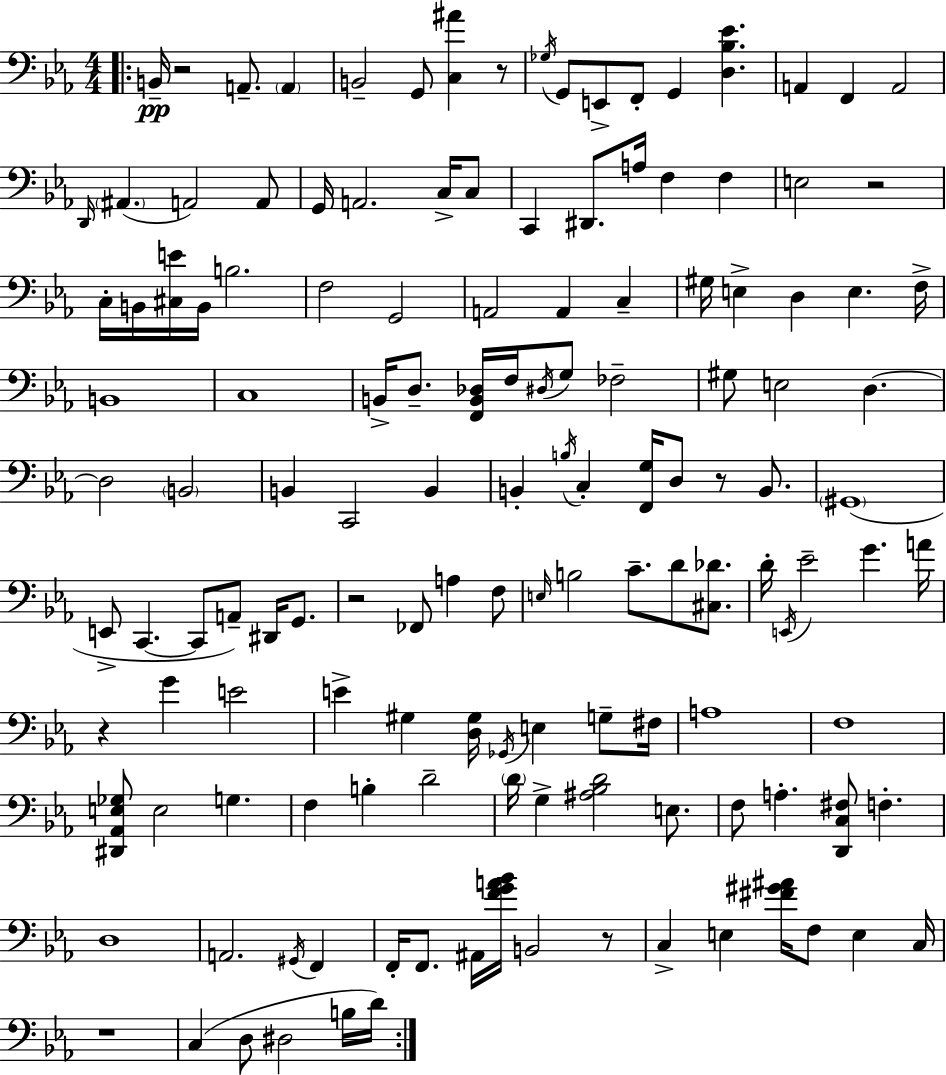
{
  \clef bass
  \numericTimeSignature
  \time 4/4
  \key c \minor
  \repeat volta 2 { \bar ".|:" b,16--\pp r2 a,8.-- \parenthesize a,4 | b,2-- g,8 <c ais'>4 r8 | \acciaccatura { ges16 } g,8 e,8-> f,8-. g,4 <d bes ees'>4. | a,4 f,4 a,2 | \break \grace { d,16 }( \parenthesize ais,4. a,2) a,8 | g,16 a,2. c16-> c8 | c,4 dis,8. a16 f4 f4 | e2 r2 | \break c16-. b,16 <cis e'>16 b,16 b2. | f2 g,2 | a,2 a,4 c4-- | gis16 e4-> d4 e4. f16-> | \break b,1 | c1 | b,16-> d8.-- <f, b, des>16 f16 \acciaccatura { dis16 } g8 fes2-- | gis8 e2 d4.~ | \break d2 \parenthesize b,2 | b,4 c,2 b,4 | b,4-. \acciaccatura { b16 } c4-. <f, g>16 d8 r8 b,8. | \parenthesize gis,1( | \break e,8-> c,4.~ c,8 a,8--) dis,16 g,8. | r2 fes,8 a4 f8 | \grace { e16 } b2 c'8.-- d'8 <cis des'>8. | d'16-. \acciaccatura { e,16 } ees'2-- g'4. a'16 | \break r4 g'4 e'2 | e'4-> gis4 <d gis>16 \acciaccatura { ges,16 } e4 g8-- fis16 | a1 | f1 | \break <dis, aes, e ges>8 e2 g4. | f4 b4-. d'2-- | \parenthesize d'16 g4-> <ais bes d'>2 e8. | f8 a4.-. <d, c fis>8 f4.-. | \break d1 | a,2. \acciaccatura { gis,16 } f,4 | f,16-. f,8. ais,16 <f' g' a' bes'>16 b,2 r8 | c4-> e4 <fis' gis' ais'>16 f8 e4 c16 | \break r1 | c4( d8 dis2 b16 d'16) | }
}